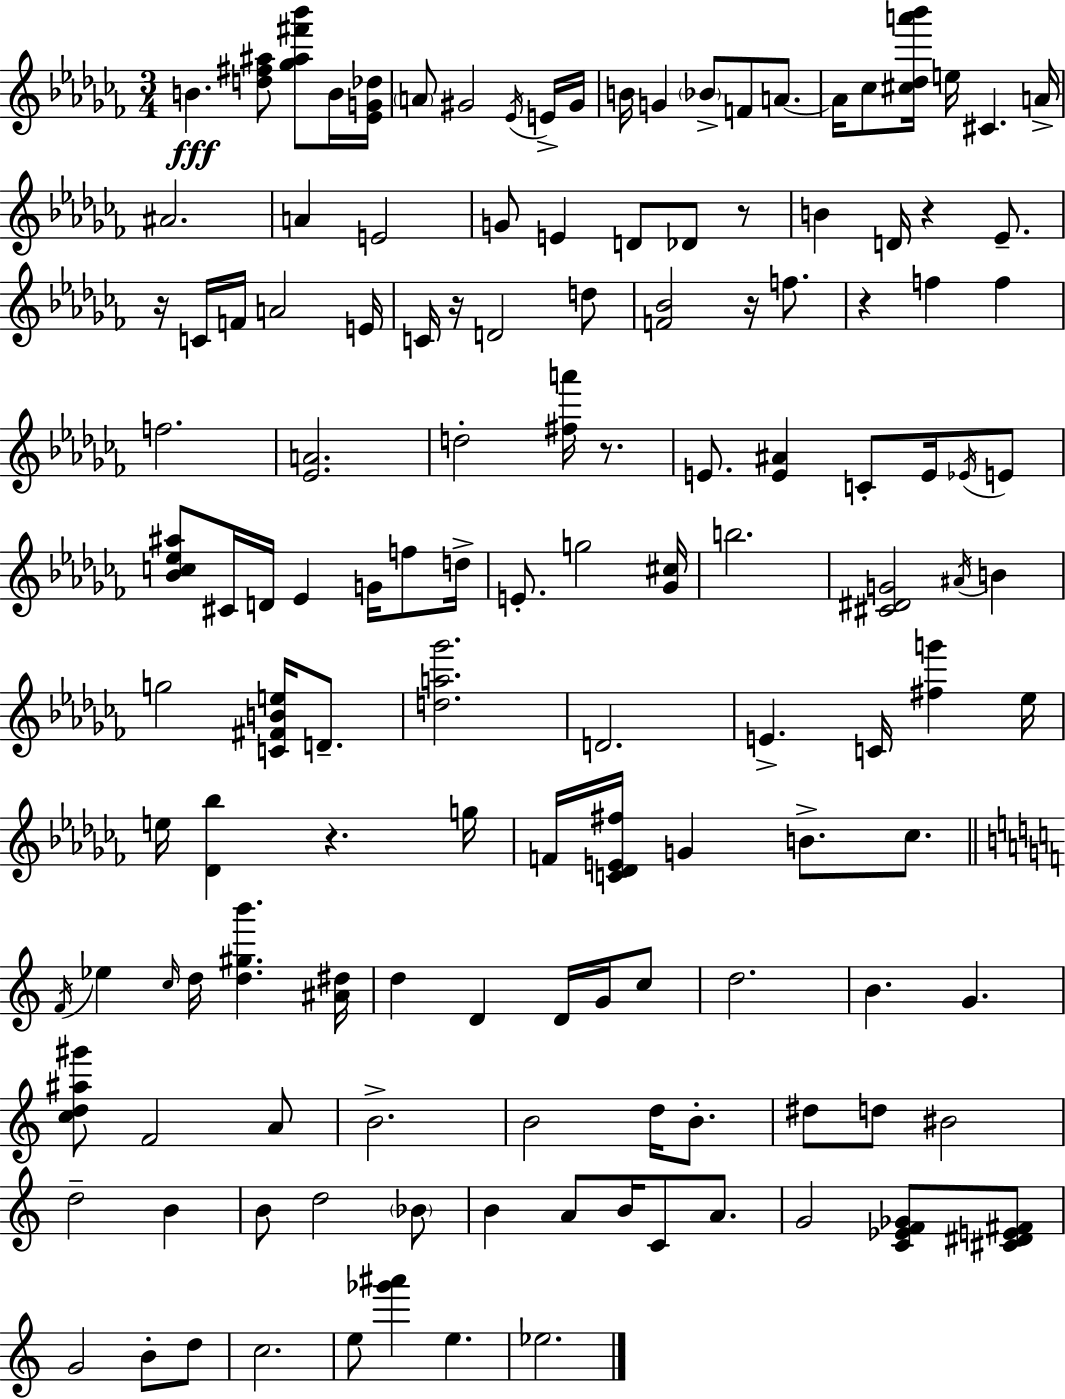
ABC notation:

X:1
T:
M:3/4
L:1/8
K:Abm
!fff!=B3 [=d^f^a] [g^a^f'_b'] =B/2 [E=G_d]/2 | =A ^G4 {/E/2} !accent!=E/2 ^G/2 | =B/2 =G2 !accent!_B =F =A3/2- | =A/2 c [^cd=a'b']/2 =e/2 ^C3 !accent!=A/2 |
^A6 | =A2 =E4 | =G =E2 =D _D z | =B2 =D/2 z2 !tenuto!E3/2 |
z/2 =C/2 =F/2 =A4 =E/2 | =C/2 z/2 =D4 =d | [=FB]4 z/2 =f3/2 | z2 =f2 =f2 |
=f6 | [E=A]6 | .=d4 [^f=a']/2 z3/2 | =E3/2 [=E^A]2 .=C =E/2 {/_E/2} =E |
[B=ce^a] ^C/2 =D/2 E2 =G/2 =f !accent!=d/2 | .=E3/2 =g4 [_G^c]/2 | =b6 | [^C^D=G]4 {/^A/2} =B2 |
=g4 [=C^F=B=e]/2 !tenuto!=D3/2 | [=d=ag']6 | =D6 | !accent!=E3 =C/2 [^f=g']2 _e/2 |
=e/2 [Db]2 z3 =g/2 | =F/2 [=CD=E^f]/2 =G2 !accent!=B3/2 _c3/2 ||
K:C
{/F/2} _e2 {c/2} d/2 [d^gb']3 [^A^d]/2 | d2 D2 D/2 G/2 c | d6 | B3 G3 |
[cd^a^g'] F4 =A | !accent!B6 | B4 d/2 .B3/2 | ^d =d ^B4 |
!tenuto!d4 B2 | B d4 _B | B2 A B/2 C A3/2 | G4 [C_EF_G] [^C^D=E^F] |
G4 .B d | c6 | e [_g'^a']2 e3 | _e6 |]